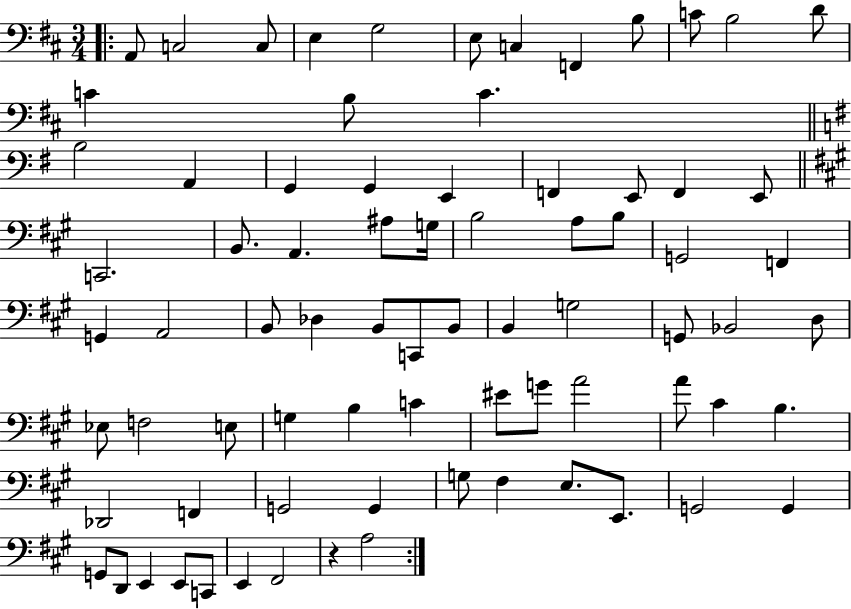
A2/e C3/h C3/e E3/q G3/h E3/e C3/q F2/q B3/e C4/e B3/h D4/e C4/q B3/e C4/q. B3/h A2/q G2/q G2/q E2/q F2/q E2/e F2/q E2/e C2/h. B2/e. A2/q. A#3/e G3/s B3/h A3/e B3/e G2/h F2/q G2/q A2/h B2/e Db3/q B2/e C2/e B2/e B2/q G3/h G2/e Bb2/h D3/e Eb3/e F3/h E3/e G3/q B3/q C4/q E#4/e G4/e A4/h A4/e C#4/q B3/q. Db2/h F2/q G2/h G2/q G3/e F#3/q E3/e. E2/e. G2/h G2/q G2/e D2/e E2/q E2/e C2/e E2/q F#2/h R/q A3/h